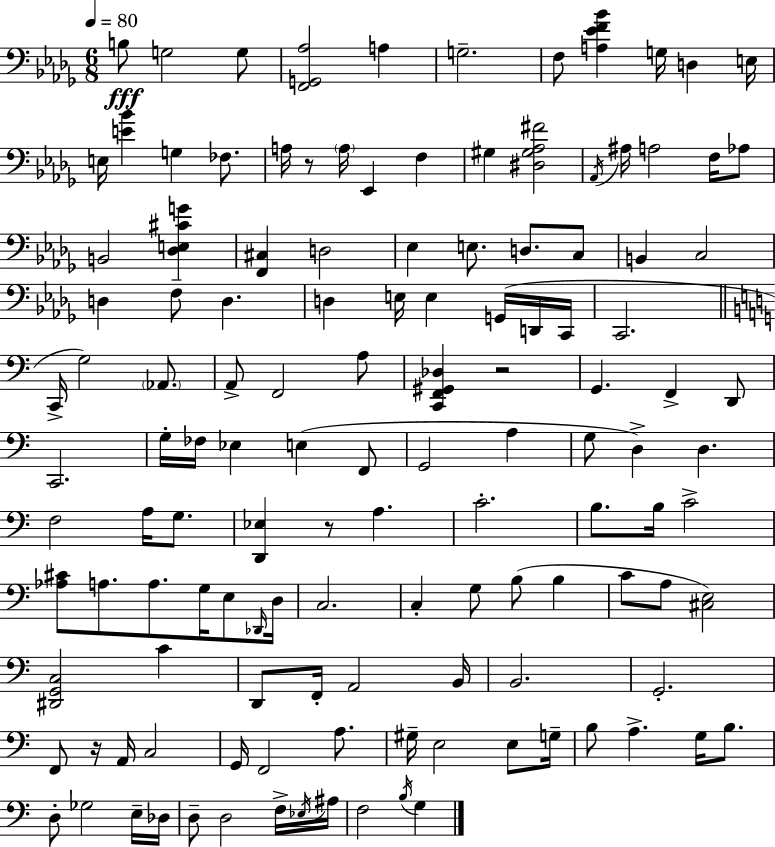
B3/e G3/h G3/e [F2,G2,Ab3]/h A3/q G3/h. F3/e [A3,Eb4,F4,Bb4]/q G3/s D3/q E3/s E3/s [E4,Bb4]/q G3/q Fb3/e. A3/s R/e A3/s Eb2/q F3/q G#3/q [D#3,G#3,Ab3,F#4]/h {Ab2/s} A#3/s A3/h F3/s Ab3/e B2/h [Db3,E3,C#4,G4]/q [F2,C#3]/q D3/h Eb3/q E3/e. D3/e. C3/e B2/q C3/h D3/q F3/e D3/q. D3/q E3/s E3/q G2/s D2/s C2/s C2/h. C2/s G3/h Ab2/e. A2/e F2/h A3/e [C2,F2,G#2,Db3]/q R/h G2/q. F2/q D2/e C2/h. G3/s Fb3/s Eb3/q E3/q F2/e G2/h A3/q G3/e D3/q D3/q. F3/h A3/s G3/e. [D2,Eb3]/q R/e A3/q. C4/h. B3/e. B3/s C4/h [Ab3,C#4]/e A3/e. A3/e. G3/s E3/e {Db2/s} D3/s C3/h. C3/q G3/e B3/e B3/q C4/e A3/e [C#3,E3]/h [D#2,G2,C3]/h C4/q D2/e F2/s A2/h B2/s B2/h. G2/h. F2/e R/s A2/s C3/h G2/s F2/h A3/e. G#3/s E3/h E3/e G3/s B3/e A3/q. G3/s B3/e. D3/e Gb3/h E3/s Db3/s D3/e D3/h F3/s {Eb3/s} A#3/s F3/h {B3/s} G3/q